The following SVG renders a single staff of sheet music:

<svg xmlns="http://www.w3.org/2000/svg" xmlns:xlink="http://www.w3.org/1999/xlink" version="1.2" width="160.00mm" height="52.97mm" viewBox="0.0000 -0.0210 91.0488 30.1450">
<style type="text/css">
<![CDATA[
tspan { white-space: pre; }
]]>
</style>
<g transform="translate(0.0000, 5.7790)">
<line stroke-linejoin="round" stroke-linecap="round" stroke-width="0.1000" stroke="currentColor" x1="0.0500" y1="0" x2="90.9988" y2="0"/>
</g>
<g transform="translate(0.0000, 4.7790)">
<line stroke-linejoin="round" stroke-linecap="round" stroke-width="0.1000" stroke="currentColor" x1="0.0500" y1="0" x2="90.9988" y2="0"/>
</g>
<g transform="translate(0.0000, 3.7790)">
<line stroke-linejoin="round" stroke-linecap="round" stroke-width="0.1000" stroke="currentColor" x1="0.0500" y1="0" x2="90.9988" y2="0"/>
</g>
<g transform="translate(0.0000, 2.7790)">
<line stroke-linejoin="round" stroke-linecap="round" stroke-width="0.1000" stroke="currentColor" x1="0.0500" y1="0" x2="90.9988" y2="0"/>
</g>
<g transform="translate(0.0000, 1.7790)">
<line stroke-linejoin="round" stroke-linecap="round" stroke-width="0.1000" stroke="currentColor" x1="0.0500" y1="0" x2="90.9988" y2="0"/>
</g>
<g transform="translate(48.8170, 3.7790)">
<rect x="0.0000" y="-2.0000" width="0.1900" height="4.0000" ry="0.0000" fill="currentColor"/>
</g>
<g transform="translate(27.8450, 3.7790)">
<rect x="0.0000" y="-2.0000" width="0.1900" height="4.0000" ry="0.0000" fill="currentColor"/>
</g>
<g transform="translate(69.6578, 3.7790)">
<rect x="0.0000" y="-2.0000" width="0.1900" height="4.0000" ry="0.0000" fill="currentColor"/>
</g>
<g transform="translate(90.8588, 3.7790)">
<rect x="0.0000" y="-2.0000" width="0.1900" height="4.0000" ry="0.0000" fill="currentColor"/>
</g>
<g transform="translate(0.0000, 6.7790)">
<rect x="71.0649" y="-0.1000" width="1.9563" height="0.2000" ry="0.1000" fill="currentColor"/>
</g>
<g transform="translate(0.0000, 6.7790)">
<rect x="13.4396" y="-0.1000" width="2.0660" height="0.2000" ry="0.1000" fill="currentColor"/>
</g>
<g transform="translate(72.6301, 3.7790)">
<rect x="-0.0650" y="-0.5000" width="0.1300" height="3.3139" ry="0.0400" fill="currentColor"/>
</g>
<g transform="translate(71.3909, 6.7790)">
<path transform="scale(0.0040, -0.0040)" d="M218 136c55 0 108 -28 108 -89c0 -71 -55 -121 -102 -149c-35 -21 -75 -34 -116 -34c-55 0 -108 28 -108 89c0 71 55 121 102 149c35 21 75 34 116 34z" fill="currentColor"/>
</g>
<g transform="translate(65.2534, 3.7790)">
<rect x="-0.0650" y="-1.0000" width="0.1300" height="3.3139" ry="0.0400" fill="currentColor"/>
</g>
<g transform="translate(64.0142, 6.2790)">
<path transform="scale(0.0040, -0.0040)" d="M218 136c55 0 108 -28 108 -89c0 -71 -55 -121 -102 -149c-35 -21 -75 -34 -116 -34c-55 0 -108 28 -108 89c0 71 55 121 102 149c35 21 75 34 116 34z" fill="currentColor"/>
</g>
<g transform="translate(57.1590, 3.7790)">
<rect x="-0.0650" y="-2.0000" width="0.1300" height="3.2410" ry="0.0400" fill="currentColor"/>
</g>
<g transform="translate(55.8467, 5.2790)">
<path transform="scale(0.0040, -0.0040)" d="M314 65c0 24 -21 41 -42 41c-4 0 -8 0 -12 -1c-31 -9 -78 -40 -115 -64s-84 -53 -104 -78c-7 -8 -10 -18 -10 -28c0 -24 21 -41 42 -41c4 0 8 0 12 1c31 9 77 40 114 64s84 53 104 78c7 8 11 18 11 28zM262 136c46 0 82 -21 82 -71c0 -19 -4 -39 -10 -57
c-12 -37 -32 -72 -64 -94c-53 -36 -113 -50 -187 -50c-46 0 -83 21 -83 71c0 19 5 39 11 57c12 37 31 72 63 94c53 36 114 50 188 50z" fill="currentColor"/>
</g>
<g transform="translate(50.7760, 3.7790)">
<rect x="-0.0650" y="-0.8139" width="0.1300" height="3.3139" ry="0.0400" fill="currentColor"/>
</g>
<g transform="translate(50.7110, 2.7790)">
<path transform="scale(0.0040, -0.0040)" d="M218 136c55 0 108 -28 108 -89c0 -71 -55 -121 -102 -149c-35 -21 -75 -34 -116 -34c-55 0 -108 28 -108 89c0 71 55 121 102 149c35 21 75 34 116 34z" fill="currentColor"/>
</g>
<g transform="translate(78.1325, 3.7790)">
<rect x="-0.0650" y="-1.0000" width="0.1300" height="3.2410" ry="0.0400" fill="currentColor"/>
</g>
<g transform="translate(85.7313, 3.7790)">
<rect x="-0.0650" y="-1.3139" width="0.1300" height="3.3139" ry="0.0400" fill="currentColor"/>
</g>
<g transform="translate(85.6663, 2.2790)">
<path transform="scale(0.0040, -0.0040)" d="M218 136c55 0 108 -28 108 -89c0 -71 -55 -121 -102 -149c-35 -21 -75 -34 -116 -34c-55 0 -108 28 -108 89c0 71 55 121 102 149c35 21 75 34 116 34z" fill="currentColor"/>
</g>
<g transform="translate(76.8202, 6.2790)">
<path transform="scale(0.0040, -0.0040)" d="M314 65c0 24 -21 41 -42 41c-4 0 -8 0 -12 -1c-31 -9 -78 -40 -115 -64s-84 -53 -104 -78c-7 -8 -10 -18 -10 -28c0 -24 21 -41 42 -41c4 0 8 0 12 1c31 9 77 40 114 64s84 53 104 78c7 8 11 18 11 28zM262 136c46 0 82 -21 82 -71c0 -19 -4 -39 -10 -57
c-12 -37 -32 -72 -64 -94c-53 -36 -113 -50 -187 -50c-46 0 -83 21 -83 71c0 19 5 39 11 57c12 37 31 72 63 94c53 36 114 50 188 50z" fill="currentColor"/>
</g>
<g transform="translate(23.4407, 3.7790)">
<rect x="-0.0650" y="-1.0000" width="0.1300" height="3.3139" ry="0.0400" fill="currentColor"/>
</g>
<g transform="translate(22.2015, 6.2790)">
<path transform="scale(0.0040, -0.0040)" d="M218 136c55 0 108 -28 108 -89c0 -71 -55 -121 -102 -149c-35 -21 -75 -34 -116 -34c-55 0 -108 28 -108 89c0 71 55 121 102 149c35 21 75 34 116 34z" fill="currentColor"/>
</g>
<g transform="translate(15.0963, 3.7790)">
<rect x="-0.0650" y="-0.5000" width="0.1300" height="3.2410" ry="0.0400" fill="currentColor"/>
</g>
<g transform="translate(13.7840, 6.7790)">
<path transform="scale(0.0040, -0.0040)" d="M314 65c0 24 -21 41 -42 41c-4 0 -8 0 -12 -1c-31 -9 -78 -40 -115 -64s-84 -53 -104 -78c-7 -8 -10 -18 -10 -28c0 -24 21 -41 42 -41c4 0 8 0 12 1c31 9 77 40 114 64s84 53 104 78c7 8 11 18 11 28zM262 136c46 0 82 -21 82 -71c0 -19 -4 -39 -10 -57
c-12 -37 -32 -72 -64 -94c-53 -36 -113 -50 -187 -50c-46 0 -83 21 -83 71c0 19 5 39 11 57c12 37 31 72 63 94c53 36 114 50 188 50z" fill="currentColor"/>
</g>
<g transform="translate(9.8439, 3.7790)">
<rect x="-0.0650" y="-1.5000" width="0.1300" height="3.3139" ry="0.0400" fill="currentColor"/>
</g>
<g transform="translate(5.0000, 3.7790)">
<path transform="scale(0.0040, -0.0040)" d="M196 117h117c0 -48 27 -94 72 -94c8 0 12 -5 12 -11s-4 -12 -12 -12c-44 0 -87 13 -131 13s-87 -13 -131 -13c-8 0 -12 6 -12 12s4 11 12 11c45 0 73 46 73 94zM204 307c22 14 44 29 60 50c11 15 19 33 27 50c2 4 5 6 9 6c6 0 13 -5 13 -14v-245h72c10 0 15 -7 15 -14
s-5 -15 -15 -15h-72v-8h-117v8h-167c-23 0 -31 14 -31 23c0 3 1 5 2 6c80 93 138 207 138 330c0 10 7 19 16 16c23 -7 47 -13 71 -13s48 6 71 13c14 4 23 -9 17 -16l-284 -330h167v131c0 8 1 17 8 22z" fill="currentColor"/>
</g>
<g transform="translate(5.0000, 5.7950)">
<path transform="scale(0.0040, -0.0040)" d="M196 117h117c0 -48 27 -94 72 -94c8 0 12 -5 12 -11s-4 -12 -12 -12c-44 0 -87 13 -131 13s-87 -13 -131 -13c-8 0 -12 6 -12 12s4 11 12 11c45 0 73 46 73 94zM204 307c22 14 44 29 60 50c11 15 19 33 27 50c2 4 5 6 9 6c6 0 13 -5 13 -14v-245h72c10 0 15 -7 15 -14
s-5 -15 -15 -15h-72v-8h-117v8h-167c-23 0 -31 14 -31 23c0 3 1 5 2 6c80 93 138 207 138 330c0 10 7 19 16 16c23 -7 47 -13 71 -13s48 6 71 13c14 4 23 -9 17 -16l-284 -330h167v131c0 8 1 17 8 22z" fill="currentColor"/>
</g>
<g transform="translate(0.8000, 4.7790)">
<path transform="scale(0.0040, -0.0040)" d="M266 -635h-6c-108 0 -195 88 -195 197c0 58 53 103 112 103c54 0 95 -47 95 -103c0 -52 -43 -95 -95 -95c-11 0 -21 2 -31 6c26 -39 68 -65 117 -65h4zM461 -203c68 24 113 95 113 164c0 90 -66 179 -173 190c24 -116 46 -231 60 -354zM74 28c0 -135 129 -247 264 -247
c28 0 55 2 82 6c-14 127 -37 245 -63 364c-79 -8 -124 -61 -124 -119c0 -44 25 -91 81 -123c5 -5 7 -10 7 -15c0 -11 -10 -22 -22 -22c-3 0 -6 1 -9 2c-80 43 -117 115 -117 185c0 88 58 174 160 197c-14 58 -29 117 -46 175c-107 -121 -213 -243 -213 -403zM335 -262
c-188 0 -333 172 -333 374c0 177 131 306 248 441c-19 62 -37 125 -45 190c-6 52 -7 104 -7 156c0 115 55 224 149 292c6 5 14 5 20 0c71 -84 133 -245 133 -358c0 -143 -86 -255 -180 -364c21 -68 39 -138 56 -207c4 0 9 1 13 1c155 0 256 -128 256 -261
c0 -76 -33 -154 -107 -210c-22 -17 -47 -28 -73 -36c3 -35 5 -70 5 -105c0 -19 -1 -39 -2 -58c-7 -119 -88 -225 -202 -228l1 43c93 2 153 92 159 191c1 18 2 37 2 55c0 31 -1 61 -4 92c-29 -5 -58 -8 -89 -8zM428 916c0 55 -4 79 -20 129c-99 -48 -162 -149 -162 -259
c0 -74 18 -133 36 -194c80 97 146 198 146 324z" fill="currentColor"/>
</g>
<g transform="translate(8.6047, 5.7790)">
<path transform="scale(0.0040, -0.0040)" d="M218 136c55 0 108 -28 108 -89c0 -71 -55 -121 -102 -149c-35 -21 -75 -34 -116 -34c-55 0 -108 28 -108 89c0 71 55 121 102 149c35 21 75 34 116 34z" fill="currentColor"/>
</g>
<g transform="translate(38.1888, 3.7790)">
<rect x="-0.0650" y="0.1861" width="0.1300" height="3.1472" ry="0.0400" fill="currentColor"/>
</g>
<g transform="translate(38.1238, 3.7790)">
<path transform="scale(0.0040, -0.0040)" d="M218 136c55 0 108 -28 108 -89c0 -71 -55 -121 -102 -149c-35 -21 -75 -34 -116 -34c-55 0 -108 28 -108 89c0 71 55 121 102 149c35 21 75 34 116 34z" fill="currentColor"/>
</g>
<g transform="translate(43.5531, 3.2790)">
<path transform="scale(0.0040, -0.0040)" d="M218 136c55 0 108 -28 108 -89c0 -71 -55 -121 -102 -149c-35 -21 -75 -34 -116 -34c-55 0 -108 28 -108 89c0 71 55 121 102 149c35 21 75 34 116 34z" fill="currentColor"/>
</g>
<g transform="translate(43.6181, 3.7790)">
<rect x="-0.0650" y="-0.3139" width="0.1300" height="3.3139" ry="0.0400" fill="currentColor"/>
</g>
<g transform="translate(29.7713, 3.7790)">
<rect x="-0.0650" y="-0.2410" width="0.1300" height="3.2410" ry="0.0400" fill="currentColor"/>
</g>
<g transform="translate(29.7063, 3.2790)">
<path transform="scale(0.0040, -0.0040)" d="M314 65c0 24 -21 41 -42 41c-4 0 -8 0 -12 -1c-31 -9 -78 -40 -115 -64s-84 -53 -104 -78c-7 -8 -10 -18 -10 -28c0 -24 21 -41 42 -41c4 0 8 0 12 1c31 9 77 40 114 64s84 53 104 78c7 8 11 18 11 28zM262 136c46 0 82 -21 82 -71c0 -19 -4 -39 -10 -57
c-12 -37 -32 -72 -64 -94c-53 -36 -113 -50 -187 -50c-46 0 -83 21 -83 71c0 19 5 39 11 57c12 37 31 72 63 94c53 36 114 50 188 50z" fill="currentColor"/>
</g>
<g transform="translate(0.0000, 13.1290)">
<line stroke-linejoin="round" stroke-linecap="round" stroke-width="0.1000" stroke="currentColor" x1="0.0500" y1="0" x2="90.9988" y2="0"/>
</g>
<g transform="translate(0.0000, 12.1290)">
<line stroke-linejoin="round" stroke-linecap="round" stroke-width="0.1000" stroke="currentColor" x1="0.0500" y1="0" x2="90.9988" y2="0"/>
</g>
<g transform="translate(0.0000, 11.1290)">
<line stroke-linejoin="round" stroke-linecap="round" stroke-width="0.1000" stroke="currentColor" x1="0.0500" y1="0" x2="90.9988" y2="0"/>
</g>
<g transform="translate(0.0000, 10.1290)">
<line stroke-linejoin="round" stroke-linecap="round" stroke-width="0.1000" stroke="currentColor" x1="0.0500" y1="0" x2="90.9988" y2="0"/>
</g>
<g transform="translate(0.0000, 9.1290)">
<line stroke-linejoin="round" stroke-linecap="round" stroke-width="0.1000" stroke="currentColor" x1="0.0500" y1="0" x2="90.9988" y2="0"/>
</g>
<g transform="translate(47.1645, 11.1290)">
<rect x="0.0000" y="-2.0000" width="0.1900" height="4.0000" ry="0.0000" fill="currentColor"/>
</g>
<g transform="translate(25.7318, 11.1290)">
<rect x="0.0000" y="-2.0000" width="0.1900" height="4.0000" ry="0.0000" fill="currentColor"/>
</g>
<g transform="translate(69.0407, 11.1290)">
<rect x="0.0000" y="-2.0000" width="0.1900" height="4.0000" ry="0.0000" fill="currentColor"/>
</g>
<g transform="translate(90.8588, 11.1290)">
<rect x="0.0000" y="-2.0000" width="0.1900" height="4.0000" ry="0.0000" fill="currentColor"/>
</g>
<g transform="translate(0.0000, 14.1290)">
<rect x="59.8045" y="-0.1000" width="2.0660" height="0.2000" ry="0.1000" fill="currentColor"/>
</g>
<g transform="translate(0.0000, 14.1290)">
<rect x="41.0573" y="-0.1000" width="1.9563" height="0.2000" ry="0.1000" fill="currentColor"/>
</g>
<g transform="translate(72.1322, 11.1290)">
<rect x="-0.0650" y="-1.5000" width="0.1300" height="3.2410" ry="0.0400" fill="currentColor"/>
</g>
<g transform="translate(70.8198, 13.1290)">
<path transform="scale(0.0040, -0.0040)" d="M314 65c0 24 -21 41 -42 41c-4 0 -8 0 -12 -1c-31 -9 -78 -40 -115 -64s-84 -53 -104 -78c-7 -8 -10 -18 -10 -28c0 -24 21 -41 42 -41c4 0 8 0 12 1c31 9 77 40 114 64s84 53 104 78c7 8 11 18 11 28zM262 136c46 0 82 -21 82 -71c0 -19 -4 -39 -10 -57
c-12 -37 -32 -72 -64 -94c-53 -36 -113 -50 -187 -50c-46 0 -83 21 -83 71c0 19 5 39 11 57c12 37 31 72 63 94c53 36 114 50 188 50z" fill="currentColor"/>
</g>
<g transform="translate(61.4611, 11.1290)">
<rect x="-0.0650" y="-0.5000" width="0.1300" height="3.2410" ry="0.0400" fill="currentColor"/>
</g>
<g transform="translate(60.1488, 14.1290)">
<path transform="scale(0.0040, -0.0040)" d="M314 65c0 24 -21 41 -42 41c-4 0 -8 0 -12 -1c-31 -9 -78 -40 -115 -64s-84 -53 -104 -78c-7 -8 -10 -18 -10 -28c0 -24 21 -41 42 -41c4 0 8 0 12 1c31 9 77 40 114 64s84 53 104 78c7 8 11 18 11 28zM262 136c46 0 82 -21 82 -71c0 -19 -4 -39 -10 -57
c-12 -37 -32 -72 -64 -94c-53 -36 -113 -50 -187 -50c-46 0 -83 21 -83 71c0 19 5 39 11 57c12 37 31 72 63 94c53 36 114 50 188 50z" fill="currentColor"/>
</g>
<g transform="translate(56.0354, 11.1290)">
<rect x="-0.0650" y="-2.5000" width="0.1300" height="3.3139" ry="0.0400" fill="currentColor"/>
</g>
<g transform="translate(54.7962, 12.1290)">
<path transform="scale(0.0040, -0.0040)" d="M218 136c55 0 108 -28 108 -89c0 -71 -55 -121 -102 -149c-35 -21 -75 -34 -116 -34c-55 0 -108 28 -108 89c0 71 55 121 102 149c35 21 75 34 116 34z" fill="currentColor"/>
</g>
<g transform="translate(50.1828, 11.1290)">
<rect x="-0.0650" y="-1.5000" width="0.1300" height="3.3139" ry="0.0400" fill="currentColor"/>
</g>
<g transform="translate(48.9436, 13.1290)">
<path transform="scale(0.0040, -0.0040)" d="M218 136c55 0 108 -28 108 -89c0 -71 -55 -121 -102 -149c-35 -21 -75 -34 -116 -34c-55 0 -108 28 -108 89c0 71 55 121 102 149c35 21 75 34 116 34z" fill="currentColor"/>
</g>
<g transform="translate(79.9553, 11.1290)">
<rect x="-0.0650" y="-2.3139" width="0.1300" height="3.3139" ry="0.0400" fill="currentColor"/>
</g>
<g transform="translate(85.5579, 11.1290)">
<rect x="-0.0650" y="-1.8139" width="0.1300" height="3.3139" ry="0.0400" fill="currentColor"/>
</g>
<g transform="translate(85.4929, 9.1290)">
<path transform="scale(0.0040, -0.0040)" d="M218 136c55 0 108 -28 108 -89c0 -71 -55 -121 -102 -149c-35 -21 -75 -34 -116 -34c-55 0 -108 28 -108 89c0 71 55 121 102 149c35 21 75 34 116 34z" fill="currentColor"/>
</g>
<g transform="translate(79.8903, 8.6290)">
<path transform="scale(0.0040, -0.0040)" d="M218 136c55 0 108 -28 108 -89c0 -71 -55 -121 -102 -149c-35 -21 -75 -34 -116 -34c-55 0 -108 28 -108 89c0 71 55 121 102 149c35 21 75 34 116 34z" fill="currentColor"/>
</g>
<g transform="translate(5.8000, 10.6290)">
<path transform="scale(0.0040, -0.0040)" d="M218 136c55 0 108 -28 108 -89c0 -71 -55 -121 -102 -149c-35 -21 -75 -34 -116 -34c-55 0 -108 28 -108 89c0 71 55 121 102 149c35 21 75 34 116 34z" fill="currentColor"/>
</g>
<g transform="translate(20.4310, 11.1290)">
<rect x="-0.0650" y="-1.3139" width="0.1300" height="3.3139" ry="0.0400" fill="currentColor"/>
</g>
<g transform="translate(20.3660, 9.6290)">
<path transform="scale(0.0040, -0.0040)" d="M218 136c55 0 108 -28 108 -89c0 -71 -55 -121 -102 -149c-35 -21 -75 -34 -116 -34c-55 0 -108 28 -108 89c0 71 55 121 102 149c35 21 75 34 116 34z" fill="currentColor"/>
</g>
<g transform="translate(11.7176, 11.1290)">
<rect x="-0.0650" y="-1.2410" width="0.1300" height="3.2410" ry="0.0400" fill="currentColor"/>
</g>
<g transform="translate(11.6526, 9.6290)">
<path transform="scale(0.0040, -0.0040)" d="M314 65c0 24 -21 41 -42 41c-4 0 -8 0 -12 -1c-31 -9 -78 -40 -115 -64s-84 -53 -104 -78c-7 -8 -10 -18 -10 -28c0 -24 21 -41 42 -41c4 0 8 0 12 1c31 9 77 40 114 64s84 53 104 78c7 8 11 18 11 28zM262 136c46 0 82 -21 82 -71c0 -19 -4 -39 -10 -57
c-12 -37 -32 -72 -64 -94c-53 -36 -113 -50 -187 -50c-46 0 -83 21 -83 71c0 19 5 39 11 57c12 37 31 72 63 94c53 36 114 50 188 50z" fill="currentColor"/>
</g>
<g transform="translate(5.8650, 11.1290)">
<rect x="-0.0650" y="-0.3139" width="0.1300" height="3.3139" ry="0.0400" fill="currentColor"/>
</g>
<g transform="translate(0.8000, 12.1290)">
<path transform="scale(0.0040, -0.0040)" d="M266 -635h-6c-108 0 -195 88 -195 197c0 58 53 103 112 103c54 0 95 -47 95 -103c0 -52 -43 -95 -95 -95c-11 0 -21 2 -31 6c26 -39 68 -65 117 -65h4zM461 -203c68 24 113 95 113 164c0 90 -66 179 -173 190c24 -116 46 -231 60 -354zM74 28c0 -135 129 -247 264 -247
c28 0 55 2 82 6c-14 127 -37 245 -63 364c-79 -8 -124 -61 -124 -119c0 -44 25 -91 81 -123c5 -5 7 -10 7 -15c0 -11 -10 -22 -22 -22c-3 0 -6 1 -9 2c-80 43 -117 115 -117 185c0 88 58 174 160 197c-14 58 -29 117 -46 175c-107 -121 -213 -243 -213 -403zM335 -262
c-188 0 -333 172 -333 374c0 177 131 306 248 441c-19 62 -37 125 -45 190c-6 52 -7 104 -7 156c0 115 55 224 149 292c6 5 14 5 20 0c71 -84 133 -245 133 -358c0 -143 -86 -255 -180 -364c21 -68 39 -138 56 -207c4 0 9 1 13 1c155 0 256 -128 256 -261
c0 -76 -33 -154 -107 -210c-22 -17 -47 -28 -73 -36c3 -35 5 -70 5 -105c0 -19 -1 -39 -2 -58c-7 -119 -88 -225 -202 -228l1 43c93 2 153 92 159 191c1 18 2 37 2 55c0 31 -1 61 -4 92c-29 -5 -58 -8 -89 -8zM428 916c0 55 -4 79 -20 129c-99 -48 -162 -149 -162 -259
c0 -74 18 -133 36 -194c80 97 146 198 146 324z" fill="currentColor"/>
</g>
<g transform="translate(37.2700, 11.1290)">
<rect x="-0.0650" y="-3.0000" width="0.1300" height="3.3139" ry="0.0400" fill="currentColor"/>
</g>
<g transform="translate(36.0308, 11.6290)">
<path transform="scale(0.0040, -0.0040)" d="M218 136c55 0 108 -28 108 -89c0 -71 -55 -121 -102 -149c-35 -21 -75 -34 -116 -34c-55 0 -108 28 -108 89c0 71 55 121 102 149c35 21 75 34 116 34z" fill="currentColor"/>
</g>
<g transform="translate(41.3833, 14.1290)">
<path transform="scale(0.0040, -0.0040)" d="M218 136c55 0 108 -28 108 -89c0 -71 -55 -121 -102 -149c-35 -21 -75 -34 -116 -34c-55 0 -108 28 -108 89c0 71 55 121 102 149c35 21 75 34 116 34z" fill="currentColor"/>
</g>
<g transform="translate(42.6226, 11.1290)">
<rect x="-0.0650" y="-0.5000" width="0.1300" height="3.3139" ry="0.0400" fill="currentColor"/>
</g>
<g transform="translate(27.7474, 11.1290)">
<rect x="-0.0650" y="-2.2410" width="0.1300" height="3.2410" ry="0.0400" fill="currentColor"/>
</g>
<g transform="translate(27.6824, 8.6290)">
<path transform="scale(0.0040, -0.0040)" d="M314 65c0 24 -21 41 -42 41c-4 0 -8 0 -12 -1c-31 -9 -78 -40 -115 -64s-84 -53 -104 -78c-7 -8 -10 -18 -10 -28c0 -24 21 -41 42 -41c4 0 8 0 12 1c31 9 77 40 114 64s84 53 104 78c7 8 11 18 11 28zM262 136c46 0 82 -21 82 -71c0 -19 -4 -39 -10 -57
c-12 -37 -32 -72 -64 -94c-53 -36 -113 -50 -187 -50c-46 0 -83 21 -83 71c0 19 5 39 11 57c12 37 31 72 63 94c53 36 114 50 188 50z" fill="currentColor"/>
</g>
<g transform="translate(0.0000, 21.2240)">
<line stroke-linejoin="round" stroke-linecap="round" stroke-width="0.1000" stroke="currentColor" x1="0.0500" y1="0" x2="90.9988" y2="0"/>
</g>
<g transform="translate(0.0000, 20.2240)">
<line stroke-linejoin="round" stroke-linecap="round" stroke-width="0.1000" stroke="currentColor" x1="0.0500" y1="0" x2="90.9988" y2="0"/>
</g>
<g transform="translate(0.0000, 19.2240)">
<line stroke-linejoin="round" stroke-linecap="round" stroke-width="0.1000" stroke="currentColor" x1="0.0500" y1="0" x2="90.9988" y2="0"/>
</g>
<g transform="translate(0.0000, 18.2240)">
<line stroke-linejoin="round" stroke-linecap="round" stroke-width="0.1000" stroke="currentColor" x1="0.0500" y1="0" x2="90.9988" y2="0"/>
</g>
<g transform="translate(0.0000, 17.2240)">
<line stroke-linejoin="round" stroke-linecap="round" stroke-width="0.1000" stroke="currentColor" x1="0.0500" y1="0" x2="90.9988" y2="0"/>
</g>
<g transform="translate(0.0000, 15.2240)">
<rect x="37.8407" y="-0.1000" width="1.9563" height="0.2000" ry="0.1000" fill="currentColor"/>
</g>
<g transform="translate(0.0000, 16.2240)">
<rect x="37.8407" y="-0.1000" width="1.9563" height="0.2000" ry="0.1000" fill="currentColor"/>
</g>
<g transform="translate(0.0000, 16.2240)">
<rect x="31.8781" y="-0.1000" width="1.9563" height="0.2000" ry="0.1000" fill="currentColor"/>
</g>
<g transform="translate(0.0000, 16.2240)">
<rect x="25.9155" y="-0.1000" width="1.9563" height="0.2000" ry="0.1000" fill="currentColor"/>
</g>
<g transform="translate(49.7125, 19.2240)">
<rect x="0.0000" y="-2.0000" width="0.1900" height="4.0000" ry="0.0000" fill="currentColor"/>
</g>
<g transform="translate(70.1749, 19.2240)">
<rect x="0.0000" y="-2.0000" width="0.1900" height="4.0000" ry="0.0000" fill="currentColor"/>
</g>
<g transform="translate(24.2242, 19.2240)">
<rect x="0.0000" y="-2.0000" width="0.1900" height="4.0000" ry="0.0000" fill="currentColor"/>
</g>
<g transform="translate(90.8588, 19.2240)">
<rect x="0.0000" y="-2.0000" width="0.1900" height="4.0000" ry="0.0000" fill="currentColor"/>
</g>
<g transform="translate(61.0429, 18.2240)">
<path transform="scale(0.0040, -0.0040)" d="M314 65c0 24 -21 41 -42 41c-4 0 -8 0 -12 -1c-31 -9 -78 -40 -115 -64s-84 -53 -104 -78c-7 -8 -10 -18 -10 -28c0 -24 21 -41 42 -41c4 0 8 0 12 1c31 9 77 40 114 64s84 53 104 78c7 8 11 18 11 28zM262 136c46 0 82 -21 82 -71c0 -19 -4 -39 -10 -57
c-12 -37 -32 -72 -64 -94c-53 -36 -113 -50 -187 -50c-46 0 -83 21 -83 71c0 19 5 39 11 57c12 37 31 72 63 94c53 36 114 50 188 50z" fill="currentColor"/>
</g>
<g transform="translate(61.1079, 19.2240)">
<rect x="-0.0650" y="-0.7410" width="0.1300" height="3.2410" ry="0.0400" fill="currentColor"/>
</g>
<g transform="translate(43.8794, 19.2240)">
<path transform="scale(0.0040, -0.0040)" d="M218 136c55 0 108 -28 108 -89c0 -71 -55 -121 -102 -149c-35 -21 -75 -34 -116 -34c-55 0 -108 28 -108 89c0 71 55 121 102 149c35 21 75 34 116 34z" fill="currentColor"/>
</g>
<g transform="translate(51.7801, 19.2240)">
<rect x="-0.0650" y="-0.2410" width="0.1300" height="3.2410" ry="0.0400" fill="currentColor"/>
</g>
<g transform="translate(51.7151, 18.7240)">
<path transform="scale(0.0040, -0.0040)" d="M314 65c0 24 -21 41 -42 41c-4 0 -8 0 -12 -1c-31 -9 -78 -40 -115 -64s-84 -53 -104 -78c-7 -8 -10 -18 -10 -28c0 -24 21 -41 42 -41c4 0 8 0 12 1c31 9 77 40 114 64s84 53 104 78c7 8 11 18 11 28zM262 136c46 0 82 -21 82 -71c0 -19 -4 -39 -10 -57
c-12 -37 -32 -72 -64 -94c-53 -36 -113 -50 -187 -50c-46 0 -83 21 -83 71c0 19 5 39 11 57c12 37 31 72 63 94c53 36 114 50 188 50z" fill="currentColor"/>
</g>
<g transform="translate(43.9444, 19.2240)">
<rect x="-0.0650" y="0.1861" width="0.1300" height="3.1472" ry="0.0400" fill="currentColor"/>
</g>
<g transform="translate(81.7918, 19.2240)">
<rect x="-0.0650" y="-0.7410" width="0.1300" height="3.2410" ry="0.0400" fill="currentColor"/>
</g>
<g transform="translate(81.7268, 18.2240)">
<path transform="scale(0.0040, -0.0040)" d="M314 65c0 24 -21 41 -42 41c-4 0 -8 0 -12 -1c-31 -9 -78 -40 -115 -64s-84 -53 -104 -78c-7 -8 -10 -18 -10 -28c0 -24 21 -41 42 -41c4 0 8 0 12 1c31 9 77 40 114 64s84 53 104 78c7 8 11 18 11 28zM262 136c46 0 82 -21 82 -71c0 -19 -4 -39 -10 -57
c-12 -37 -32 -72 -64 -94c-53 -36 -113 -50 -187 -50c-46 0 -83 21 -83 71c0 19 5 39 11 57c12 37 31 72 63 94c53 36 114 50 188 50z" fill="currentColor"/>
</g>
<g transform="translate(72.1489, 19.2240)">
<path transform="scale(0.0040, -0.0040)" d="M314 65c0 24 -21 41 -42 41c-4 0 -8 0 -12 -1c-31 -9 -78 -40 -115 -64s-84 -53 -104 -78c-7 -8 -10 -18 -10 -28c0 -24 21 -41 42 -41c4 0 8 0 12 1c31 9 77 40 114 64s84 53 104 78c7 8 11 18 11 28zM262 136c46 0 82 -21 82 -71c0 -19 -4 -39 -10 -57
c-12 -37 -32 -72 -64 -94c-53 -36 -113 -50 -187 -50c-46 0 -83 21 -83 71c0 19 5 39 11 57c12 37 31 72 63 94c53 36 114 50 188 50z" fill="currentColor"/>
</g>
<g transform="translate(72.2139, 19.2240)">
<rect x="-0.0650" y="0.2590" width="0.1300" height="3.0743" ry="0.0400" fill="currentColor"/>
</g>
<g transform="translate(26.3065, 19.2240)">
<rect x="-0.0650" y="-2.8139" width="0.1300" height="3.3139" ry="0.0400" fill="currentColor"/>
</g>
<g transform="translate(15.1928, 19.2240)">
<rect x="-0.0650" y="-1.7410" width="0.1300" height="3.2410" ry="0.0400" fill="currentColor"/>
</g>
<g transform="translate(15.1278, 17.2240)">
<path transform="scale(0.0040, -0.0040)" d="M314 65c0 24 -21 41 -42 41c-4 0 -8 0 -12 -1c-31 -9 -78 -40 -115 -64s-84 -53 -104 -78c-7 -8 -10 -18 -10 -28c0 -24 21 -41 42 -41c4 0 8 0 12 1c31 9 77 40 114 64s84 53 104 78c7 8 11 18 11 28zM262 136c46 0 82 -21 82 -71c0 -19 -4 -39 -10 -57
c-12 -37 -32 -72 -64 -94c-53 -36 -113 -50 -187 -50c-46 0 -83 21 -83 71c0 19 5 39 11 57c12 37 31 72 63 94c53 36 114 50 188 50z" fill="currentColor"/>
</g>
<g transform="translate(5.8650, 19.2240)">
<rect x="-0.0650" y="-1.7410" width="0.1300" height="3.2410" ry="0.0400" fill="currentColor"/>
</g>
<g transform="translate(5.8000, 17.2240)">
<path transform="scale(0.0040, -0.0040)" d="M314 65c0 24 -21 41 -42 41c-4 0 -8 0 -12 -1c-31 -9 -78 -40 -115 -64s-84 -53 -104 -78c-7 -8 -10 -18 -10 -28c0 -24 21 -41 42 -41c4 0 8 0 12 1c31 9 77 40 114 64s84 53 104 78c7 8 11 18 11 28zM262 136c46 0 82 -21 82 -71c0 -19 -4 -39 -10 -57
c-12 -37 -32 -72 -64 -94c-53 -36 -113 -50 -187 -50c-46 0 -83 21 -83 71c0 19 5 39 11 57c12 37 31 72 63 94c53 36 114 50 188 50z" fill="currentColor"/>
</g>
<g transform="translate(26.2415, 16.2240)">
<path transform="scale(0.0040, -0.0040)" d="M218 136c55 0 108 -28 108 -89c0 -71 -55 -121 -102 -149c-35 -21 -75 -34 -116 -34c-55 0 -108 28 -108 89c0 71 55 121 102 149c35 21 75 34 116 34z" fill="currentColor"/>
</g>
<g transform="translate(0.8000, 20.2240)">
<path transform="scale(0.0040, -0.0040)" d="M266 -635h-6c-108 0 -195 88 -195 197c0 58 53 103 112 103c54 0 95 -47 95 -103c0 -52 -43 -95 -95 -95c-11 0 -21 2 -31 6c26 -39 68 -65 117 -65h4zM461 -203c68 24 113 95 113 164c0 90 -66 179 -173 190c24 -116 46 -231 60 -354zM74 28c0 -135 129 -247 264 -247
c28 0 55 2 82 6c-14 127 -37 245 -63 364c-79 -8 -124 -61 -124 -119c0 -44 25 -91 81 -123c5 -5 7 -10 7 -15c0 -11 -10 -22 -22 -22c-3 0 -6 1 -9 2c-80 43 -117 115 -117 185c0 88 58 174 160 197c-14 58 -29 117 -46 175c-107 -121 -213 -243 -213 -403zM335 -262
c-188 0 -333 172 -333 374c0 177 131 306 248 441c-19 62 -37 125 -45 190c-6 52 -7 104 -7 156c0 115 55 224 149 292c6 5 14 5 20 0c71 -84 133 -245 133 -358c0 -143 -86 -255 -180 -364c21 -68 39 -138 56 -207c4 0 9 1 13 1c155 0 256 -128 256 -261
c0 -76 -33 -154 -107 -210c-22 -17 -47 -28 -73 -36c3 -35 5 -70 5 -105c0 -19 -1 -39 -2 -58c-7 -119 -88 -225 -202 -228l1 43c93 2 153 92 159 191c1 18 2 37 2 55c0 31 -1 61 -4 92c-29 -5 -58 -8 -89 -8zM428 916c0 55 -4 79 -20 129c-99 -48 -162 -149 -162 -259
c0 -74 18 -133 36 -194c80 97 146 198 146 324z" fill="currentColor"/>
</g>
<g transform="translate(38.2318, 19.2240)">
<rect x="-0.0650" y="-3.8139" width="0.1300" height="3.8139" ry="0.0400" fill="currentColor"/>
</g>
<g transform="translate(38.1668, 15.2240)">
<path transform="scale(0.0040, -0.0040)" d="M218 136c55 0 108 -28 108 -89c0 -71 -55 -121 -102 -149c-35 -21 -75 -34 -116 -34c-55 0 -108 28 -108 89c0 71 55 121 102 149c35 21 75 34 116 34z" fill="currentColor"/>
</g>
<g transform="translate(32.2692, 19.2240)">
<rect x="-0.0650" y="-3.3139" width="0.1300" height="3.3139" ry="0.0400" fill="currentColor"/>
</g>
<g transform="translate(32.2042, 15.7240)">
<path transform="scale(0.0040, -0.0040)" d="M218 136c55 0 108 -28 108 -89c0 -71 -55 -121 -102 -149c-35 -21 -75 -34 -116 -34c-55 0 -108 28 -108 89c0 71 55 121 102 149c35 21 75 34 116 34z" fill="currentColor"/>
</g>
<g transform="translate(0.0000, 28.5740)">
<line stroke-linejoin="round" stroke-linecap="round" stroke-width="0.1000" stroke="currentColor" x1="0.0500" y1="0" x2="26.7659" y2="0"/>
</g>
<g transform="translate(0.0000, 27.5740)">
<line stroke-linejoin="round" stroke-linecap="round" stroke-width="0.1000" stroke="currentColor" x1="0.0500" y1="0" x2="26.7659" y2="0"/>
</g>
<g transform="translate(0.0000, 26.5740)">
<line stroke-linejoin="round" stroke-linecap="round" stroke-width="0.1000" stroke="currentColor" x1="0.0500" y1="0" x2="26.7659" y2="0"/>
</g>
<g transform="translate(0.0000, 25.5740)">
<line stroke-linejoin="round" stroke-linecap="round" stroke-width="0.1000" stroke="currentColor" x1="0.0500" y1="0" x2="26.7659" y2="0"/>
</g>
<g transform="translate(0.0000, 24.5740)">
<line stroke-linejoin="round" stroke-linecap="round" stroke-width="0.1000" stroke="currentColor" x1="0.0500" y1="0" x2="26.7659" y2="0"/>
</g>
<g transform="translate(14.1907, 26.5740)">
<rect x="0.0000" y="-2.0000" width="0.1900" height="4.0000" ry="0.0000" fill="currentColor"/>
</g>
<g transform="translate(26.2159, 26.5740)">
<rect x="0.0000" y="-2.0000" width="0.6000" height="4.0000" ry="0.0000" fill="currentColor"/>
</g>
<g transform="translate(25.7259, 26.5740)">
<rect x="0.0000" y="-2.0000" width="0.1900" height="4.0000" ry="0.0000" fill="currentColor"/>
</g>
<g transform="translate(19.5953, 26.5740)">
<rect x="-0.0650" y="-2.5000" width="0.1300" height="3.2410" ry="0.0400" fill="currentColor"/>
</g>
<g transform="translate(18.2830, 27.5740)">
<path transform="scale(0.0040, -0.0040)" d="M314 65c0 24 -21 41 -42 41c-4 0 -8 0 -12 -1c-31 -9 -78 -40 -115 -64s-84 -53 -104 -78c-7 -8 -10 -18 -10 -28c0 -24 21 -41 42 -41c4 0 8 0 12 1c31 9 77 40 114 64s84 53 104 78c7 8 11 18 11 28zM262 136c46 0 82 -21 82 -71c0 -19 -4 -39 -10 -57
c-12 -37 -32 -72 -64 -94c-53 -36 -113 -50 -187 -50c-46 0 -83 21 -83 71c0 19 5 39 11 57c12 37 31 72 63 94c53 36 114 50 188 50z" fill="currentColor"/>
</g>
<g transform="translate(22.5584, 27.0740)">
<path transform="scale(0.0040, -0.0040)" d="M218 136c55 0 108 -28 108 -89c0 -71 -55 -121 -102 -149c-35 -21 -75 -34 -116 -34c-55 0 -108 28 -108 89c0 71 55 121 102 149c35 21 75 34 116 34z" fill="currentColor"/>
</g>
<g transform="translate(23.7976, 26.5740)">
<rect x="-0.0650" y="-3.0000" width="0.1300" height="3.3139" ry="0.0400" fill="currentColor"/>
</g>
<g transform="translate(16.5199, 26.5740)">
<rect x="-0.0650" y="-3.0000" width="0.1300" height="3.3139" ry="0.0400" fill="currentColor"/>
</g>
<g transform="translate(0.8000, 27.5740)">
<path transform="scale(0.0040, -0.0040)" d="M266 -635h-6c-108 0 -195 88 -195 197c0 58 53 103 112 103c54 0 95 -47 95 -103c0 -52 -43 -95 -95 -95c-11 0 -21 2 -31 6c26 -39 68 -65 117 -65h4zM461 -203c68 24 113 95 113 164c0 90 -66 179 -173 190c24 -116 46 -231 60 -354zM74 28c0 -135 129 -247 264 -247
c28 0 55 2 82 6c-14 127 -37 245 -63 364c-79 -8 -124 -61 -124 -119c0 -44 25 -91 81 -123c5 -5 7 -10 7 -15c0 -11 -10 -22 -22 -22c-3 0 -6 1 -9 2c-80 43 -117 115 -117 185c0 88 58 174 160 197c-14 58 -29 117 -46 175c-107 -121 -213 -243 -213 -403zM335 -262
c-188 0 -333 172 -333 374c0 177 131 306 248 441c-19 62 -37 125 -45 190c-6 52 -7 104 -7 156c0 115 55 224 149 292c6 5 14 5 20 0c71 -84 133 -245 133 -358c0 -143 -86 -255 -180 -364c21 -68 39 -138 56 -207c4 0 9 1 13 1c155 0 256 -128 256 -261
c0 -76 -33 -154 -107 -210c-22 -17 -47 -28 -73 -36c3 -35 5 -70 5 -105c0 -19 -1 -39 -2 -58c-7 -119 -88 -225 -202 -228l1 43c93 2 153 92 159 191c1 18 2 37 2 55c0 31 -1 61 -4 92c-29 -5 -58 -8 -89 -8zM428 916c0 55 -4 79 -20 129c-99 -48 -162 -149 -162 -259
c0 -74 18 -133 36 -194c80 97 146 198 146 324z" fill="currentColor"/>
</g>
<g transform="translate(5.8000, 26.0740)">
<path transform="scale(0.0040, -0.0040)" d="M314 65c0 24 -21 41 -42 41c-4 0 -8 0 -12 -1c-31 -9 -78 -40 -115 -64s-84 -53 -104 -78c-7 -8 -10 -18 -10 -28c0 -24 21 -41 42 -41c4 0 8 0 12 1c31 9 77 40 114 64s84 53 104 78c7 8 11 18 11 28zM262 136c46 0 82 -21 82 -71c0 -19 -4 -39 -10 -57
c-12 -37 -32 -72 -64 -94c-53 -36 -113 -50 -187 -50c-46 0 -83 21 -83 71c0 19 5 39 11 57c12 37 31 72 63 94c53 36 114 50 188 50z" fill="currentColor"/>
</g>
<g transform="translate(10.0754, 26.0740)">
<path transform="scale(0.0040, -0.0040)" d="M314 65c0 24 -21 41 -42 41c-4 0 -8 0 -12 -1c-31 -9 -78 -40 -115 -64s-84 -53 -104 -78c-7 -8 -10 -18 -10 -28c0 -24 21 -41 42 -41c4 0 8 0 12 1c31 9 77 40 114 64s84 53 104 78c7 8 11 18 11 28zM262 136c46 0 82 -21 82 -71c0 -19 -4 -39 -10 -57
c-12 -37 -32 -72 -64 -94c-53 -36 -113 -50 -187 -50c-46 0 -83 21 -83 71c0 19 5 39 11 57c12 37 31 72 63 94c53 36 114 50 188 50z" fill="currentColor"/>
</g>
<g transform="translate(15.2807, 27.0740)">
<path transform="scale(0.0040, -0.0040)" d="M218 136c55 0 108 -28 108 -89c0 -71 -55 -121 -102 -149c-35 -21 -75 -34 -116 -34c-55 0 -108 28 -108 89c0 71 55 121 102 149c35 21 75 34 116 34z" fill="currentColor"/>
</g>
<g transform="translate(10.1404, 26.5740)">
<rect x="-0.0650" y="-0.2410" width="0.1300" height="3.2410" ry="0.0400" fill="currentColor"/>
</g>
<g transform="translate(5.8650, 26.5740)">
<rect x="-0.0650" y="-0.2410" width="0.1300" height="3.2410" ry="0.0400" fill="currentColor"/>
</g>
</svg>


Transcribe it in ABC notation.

X:1
T:
M:4/4
L:1/8
K:C
E2 C4 D2 | c4 B2 c2 | d2 F4 D2 | C2 D4 e2 |
c2 e4 e2 | g4 A2 C2 | E2 G2 C4 | E4 g2 f2 |
f4 f4 | a2 b2 c'2 B2 | c4 d4 | B4 d4 |
c4 c4 | A2 G4 A2 |]